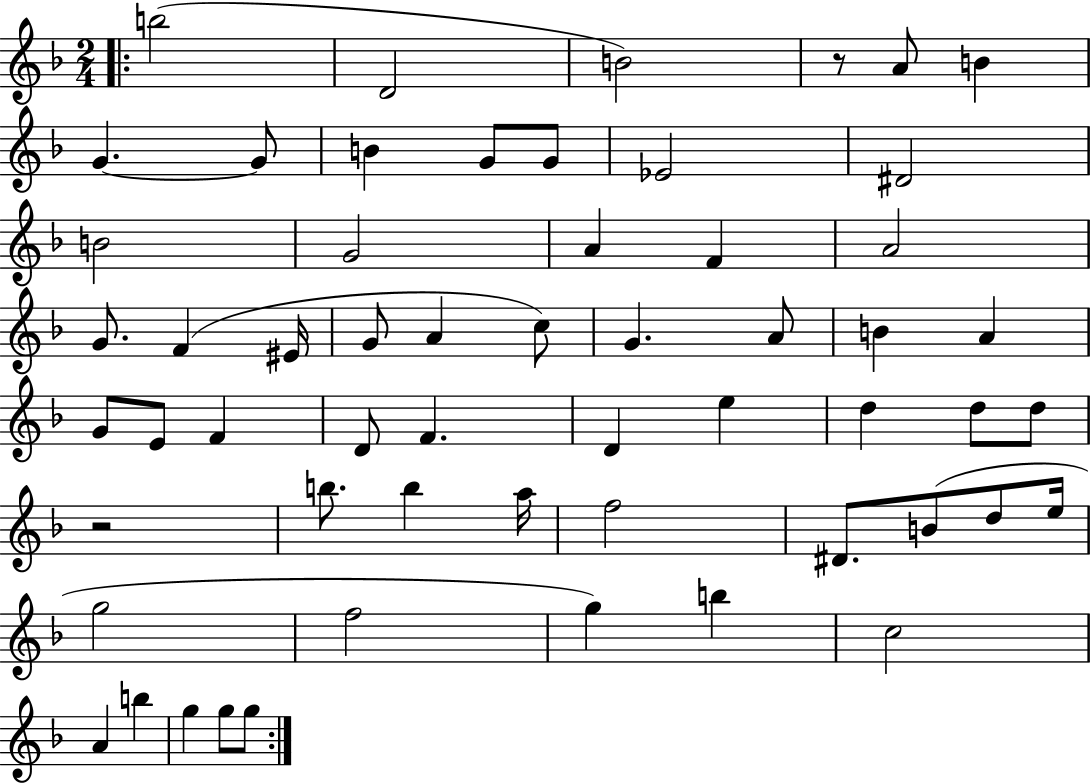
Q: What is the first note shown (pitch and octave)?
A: B5